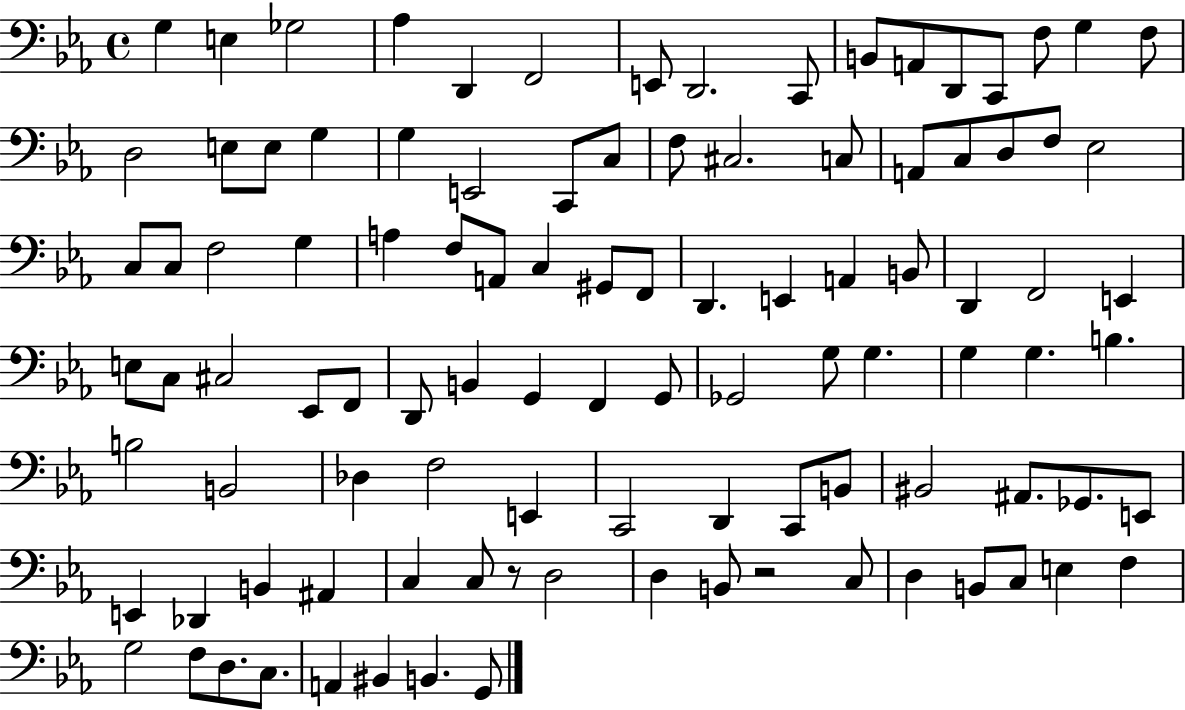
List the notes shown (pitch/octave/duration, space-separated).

G3/q E3/q Gb3/h Ab3/q D2/q F2/h E2/e D2/h. C2/e B2/e A2/e D2/e C2/e F3/e G3/q F3/e D3/h E3/e E3/e G3/q G3/q E2/h C2/e C3/e F3/e C#3/h. C3/e A2/e C3/e D3/e F3/e Eb3/h C3/e C3/e F3/h G3/q A3/q F3/e A2/e C3/q G#2/e F2/e D2/q. E2/q A2/q B2/e D2/q F2/h E2/q E3/e C3/e C#3/h Eb2/e F2/e D2/e B2/q G2/q F2/q G2/e Gb2/h G3/e G3/q. G3/q G3/q. B3/q. B3/h B2/h Db3/q F3/h E2/q C2/h D2/q C2/e B2/e B#2/h A#2/e. Gb2/e. E2/e E2/q Db2/q B2/q A#2/q C3/q C3/e R/e D3/h D3/q B2/e R/h C3/e D3/q B2/e C3/e E3/q F3/q G3/h F3/e D3/e. C3/e. A2/q B#2/q B2/q. G2/e